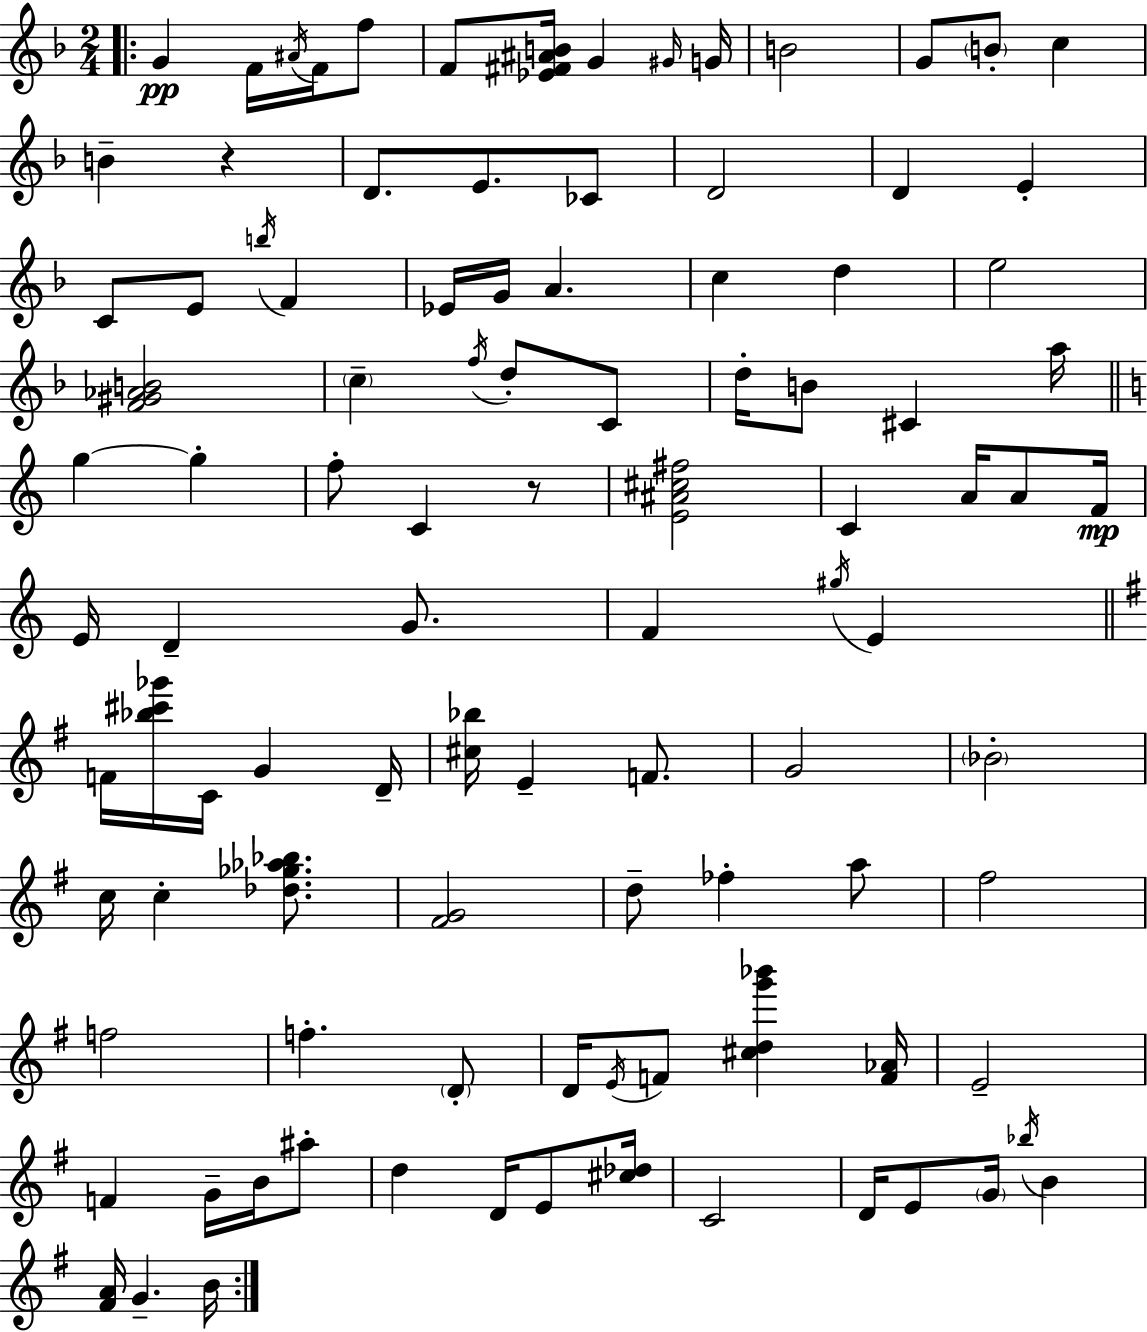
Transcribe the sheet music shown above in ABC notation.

X:1
T:
M:2/4
L:1/8
K:Dm
|: !pp!G2 F/2 {/^A/2} F/2 f | F [_E^F^A=B]/2 G2 {^G/2} =G/2 | =B4 | G .=B c2 |
!tenuto!=B2 z2 | D3/2 E3/2 _C | D4 | D2 .E2 |
C E {/=b/2} F2 | _E/2 G/2 A3 | c2 d2 | e4 |
[F^G_A=B]4 | !tenuto!c2 {/f/2} .d C | .d/2 =B ^C2 a/2 ||
K:Am
g2- .g2 | .f C2 z | [E^A^c^f]4 | C2 A/2 A !mp!F/2 |
E/2 !tenuto!D2 G3/2 | F2 {/^g/2} E2 ||
K:Em
=F/2 [_b^c'_g']/2 =C/2 =G2 !tenuto!D/2 | [^c_b]/2 !tenuto!E2 =F3/2 | G4 | ._B4 |
c/2 .c2 [_d_g_a_b]3/2 | [FG]4 | !tenuto!d ._f2 a | f4 |
=f4 | .=f3 .D | D/2 {/E/2} =F [^cdg'_b']2 [=F_A]/2 | !tenuto!E4 |
=F2 !tenuto!G/2 B/2 .^a | d2 D/2 E [^c_d]/2 | C4 | D/2 E G/2 {/_b/2} =B2 |
[FA]/2 !tenuto!G3 B/2 :|